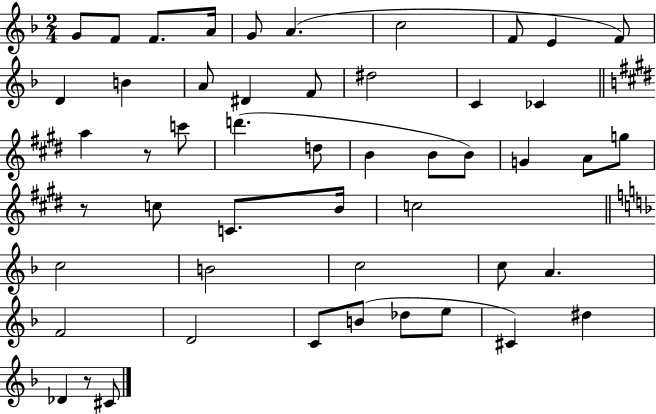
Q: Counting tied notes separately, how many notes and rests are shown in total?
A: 50